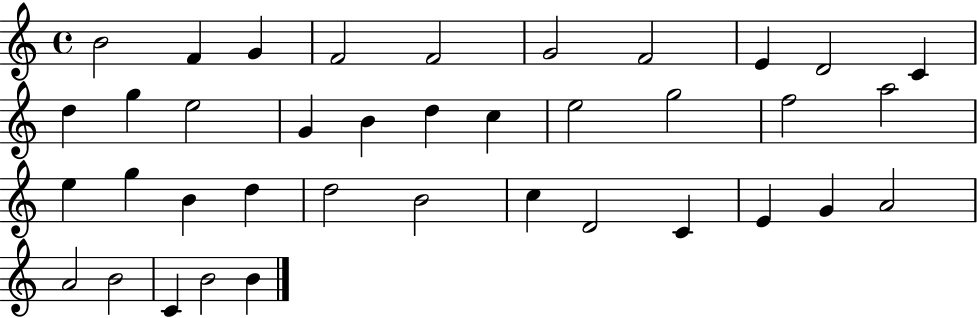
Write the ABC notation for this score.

X:1
T:
M:C
L:1/8
K:C
B4 F2 G2 | F4 F4 | G4 F4 | E2 D4 C2 |
d2 g2 e4 | G2 B2 d2 c2 | e4 g4 | f4 a4 |
e2 g2 B2 d2 | d4 B4 | c2 D4 C2 | E2 G2 A4 |
A4 B4 | C2 B4 B2 |]